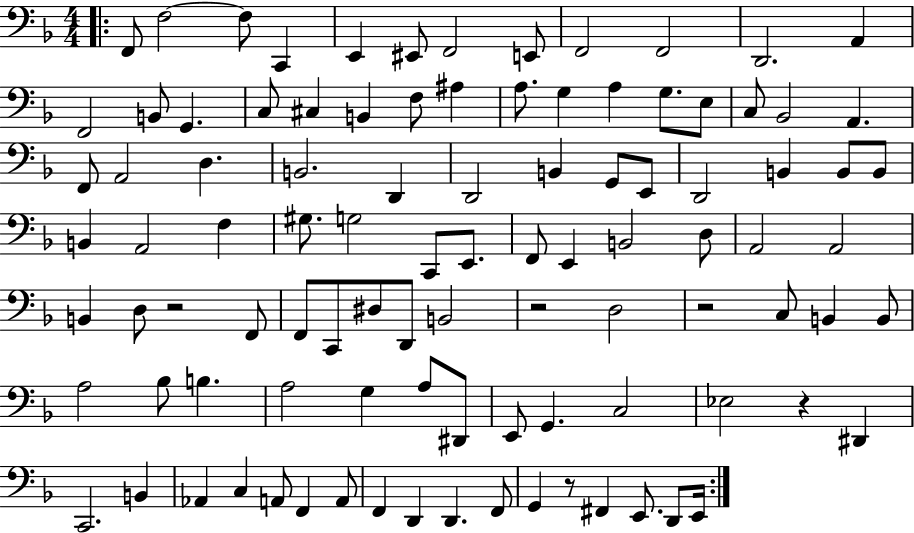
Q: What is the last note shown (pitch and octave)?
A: E2